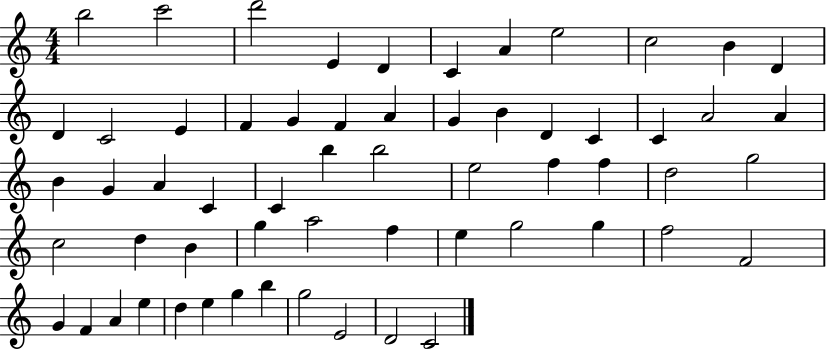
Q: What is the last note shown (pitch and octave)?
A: C4